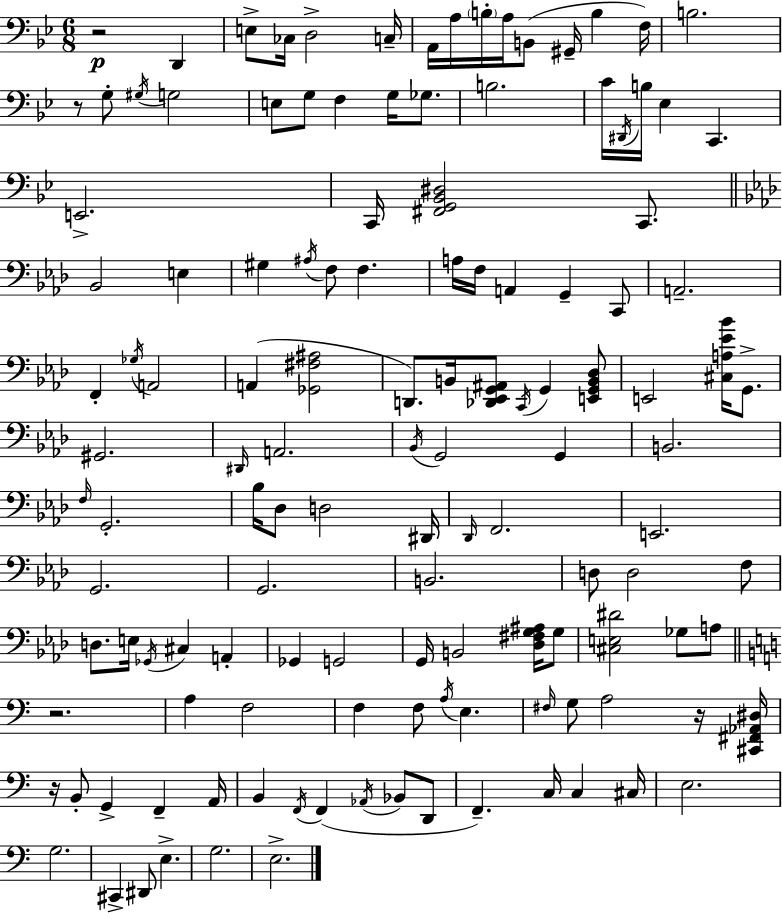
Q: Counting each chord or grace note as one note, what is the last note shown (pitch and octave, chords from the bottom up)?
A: E3